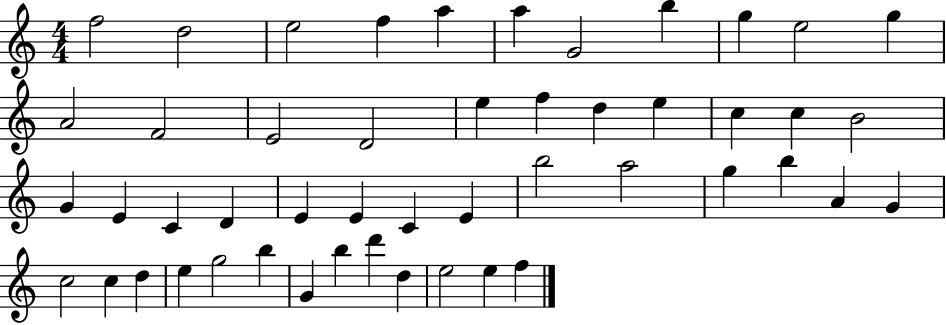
F5/h D5/h E5/h F5/q A5/q A5/q G4/h B5/q G5/q E5/h G5/q A4/h F4/h E4/h D4/h E5/q F5/q D5/q E5/q C5/q C5/q B4/h G4/q E4/q C4/q D4/q E4/q E4/q C4/q E4/q B5/h A5/h G5/q B5/q A4/q G4/q C5/h C5/q D5/q E5/q G5/h B5/q G4/q B5/q D6/q D5/q E5/h E5/q F5/q